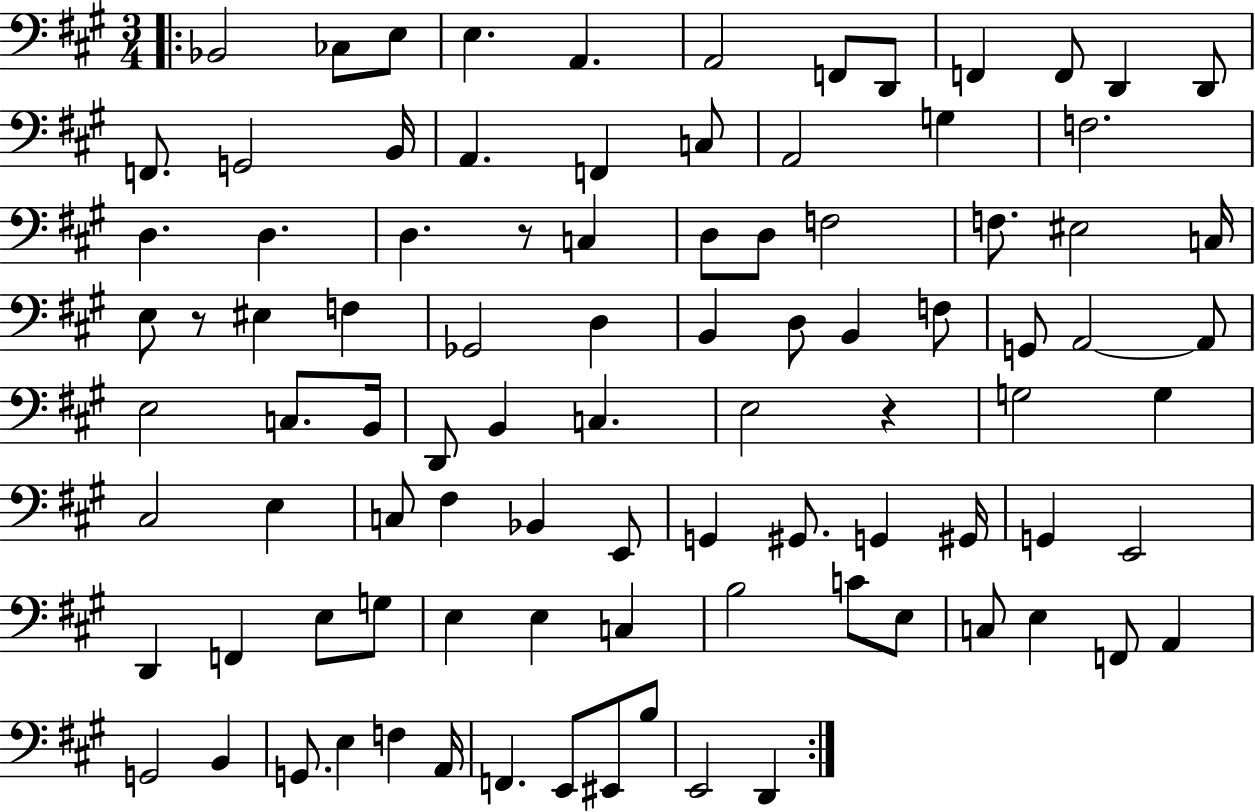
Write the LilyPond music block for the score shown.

{
  \clef bass
  \numericTimeSignature
  \time 3/4
  \key a \major
  \repeat volta 2 { \bar ".|:" bes,2 ces8 e8 | e4. a,4. | a,2 f,8 d,8 | f,4 f,8 d,4 d,8 | \break f,8. g,2 b,16 | a,4. f,4 c8 | a,2 g4 | f2. | \break d4. d4. | d4. r8 c4 | d8 d8 f2 | f8. eis2 c16 | \break e8 r8 eis4 f4 | ges,2 d4 | b,4 d8 b,4 f8 | g,8 a,2~ a,8 | \break e2 c8. b,16 | d,8 b,4 c4. | e2 r4 | g2 g4 | \break cis2 e4 | c8 fis4 bes,4 e,8 | g,4 gis,8. g,4 gis,16 | g,4 e,2 | \break d,4 f,4 e8 g8 | e4 e4 c4 | b2 c'8 e8 | c8 e4 f,8 a,4 | \break g,2 b,4 | g,8. e4 f4 a,16 | f,4. e,8 eis,8 b8 | e,2 d,4 | \break }
}